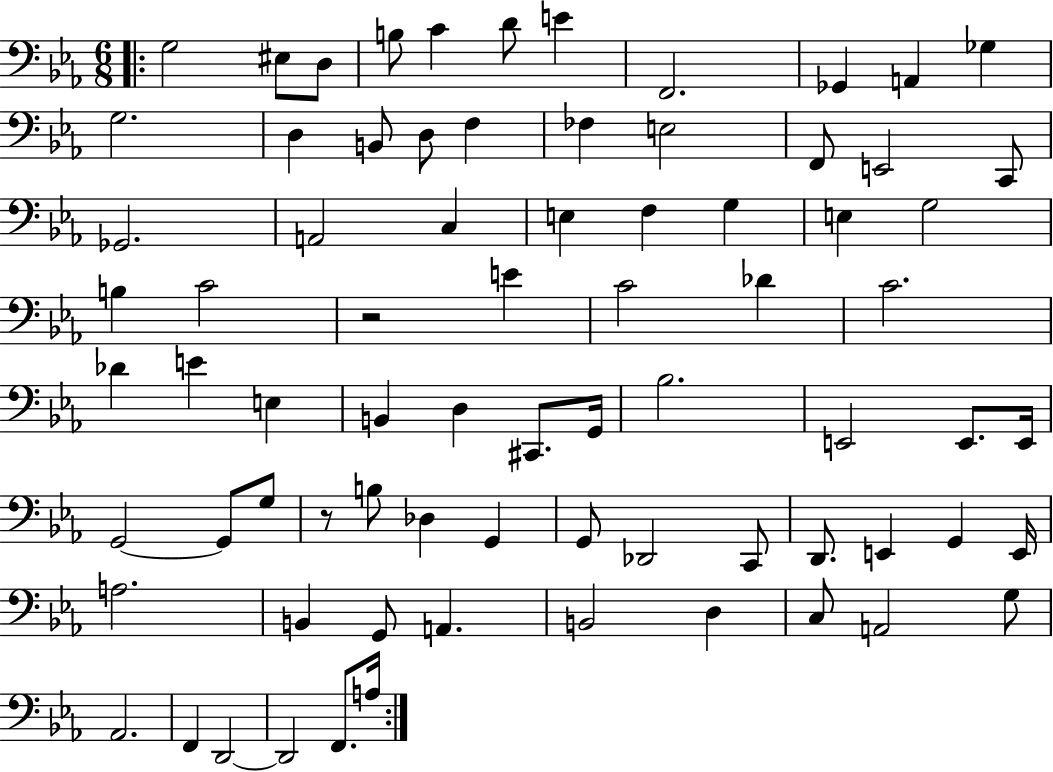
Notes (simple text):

G3/h E#3/e D3/e B3/e C4/q D4/e E4/q F2/h. Gb2/q A2/q Gb3/q G3/h. D3/q B2/e D3/e F3/q Fb3/q E3/h F2/e E2/h C2/e Gb2/h. A2/h C3/q E3/q F3/q G3/q E3/q G3/h B3/q C4/h R/h E4/q C4/h Db4/q C4/h. Db4/q E4/q E3/q B2/q D3/q C#2/e. G2/s Bb3/h. E2/h E2/e. E2/s G2/h G2/e G3/e R/e B3/e Db3/q G2/q G2/e Db2/h C2/e D2/e. E2/q G2/q E2/s A3/h. B2/q G2/e A2/q. B2/h D3/q C3/e A2/h G3/e Ab2/h. F2/q D2/h D2/h F2/e. A3/s